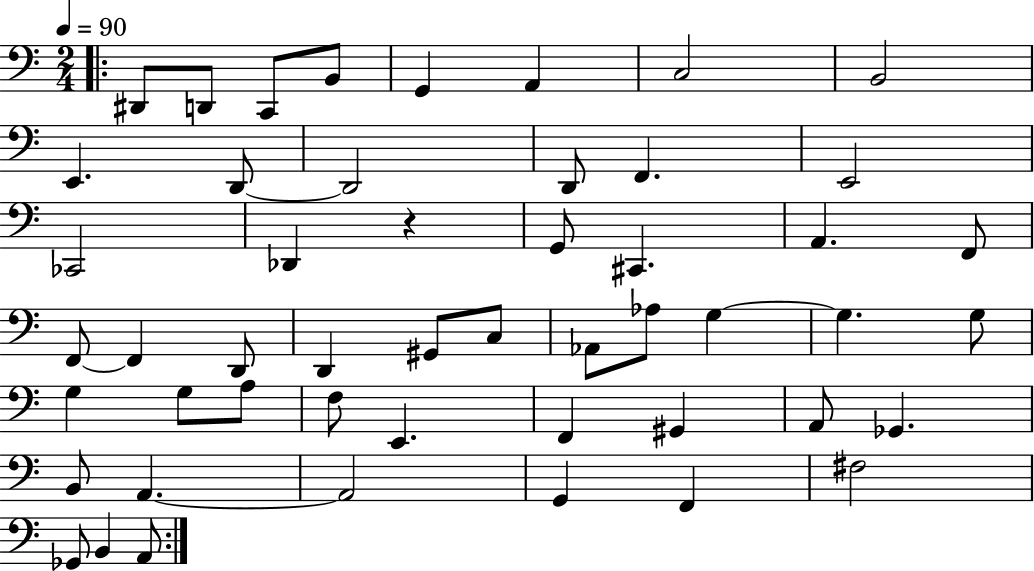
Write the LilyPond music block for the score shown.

{
  \clef bass
  \numericTimeSignature
  \time 2/4
  \key c \major
  \tempo 4 = 90
  \repeat volta 2 { \bar ".|:" dis,8 d,8 c,8 b,8 | g,4 a,4 | c2 | b,2 | \break e,4. d,8~ | d,2 | d,8 f,4. | e,2 | \break ces,2 | des,4 r4 | g,8 cis,4. | a,4. f,8 | \break f,8~ f,4 d,8 | d,4 gis,8 c8 | aes,8 aes8 g4~ | g4. g8 | \break g4 g8 a8 | f8 e,4. | f,4 gis,4 | a,8 ges,4. | \break b,8 a,4.~ | a,2 | g,4 f,4 | fis2 | \break ges,8 b,4 a,8 | }
}